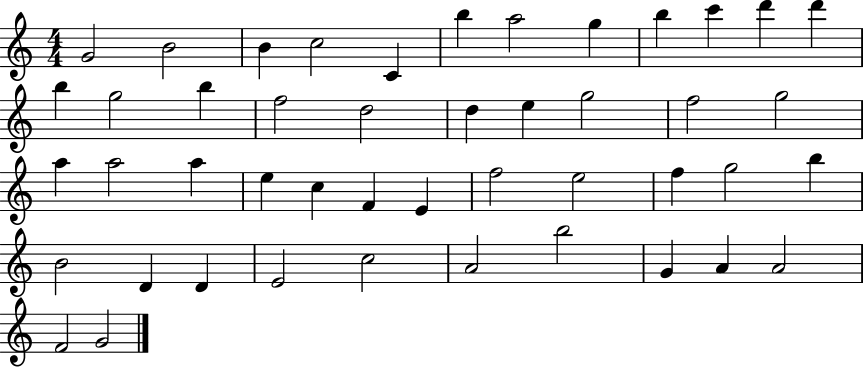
X:1
T:
M:4/4
L:1/8
K:C
G4 B4 | B2 c4 C2 | b2 a4 g2 | b2 c'2 d'2 d'2 |
b2 g4 b2 | f4 d4 | d2 e2 g4 | f4 g4 |
a2 a4 a2 | e2 c2 F2 E2 | f4 e4 | f2 g4 b2 |
B4 D2 D2 | E4 c4 | A4 b4 | G2 A2 A4 |
F4 G4 |]